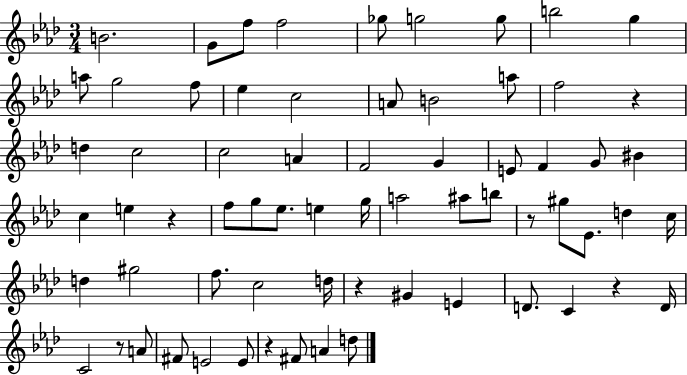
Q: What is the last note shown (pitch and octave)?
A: D5